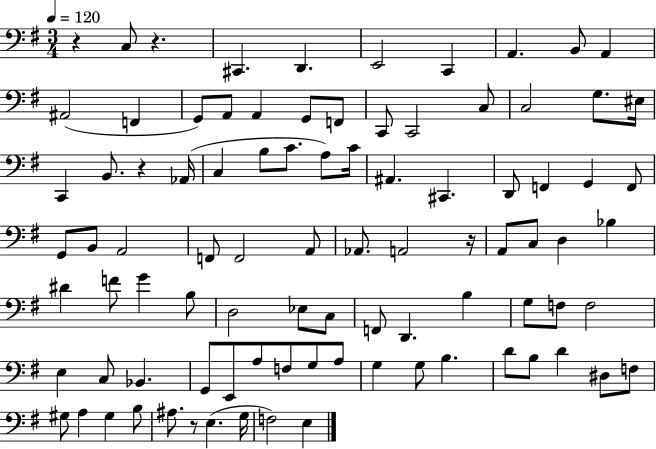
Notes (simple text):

R/q C3/e R/q. C#2/q. D2/q. E2/h C2/q A2/q. B2/e A2/q A#2/h F2/q G2/e A2/e A2/q G2/e F2/e C2/e C2/h C3/e C3/h G3/e. E#3/s C2/q B2/e. R/q Ab2/s C3/q B3/e C4/e. A3/e C4/s A#2/q. C#2/q. D2/e F2/q G2/q F2/e G2/e B2/e A2/h F2/e F2/h A2/e Ab2/e. A2/h R/s A2/e C3/e D3/q Bb3/q D#4/q F4/e G4/q B3/e D3/h Eb3/e C3/e F2/e D2/q. B3/q G3/e F3/e F3/h E3/q C3/e Bb2/q. G2/e E2/e A3/e F3/e G3/e A3/e G3/q G3/e B3/q. D4/e B3/e D4/q D#3/e F3/e G#3/e A3/q G#3/q B3/e A#3/e. R/e E3/q. G3/s F3/h E3/q